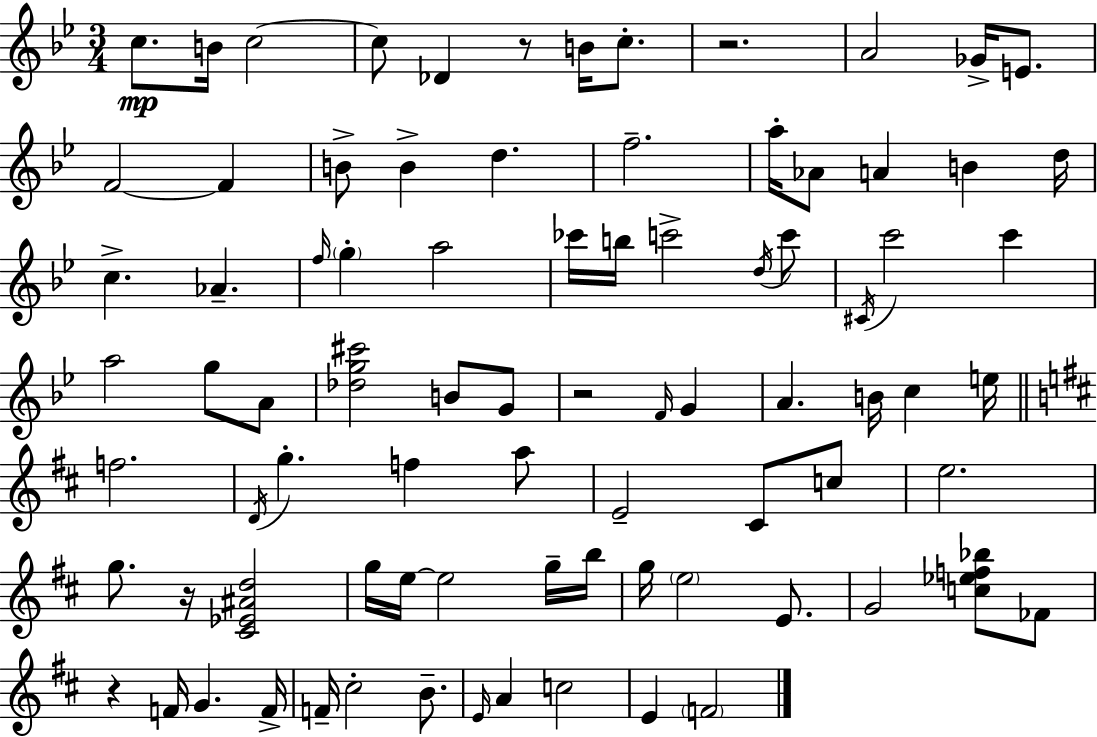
{
  \clef treble
  \numericTimeSignature
  \time 3/4
  \key bes \major
  c''8.\mp b'16 c''2~ | c''8 des'4 r8 b'16 c''8.-. | r2. | a'2 ges'16-> e'8. | \break f'2~ f'4 | b'8-> b'4-> d''4. | f''2.-- | a''16-. aes'8 a'4 b'4 d''16 | \break c''4.-> aes'4.-- | \grace { f''16 } \parenthesize g''4-. a''2 | ces'''16 b''16 c'''2-> \acciaccatura { d''16 } c'''8 | \acciaccatura { cis'16 } c'''2 c'''4 | \break a''2 g''8 a'8 | <des'' g'' cis'''>2 b'8 g'8 | r2 \grace { f'16 } g'4 | a'4. b'16 c''4 e''16 | \break \bar "||" \break \key d \major f''2. | \acciaccatura { d'16 } g''4.-. f''4 a''8 | e'2-- cis'8 c''8 | e''2. | \break g''8. r16 <cis' ees' ais' d''>2 | g''16 e''16~ e''2 g''16-- b''16 | g''16 \parenthesize e''2 e'8. | g'2 <c'' ees'' f'' bes''>8 fes'8 | \break r4 f'16 g'4. f'16-> | f'16-- cis''2-. b'8.-- | \grace { e'16 } a'4 c''2 | e'4 \parenthesize f'2 | \break \bar "|."
}